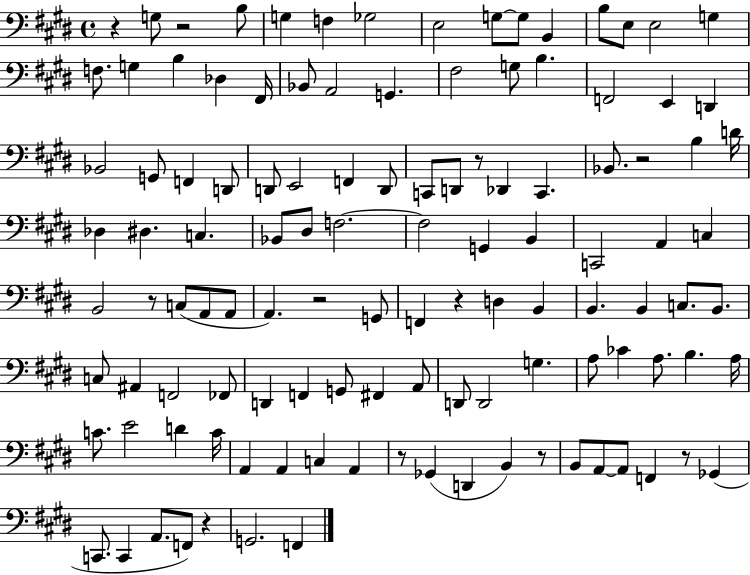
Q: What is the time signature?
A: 4/4